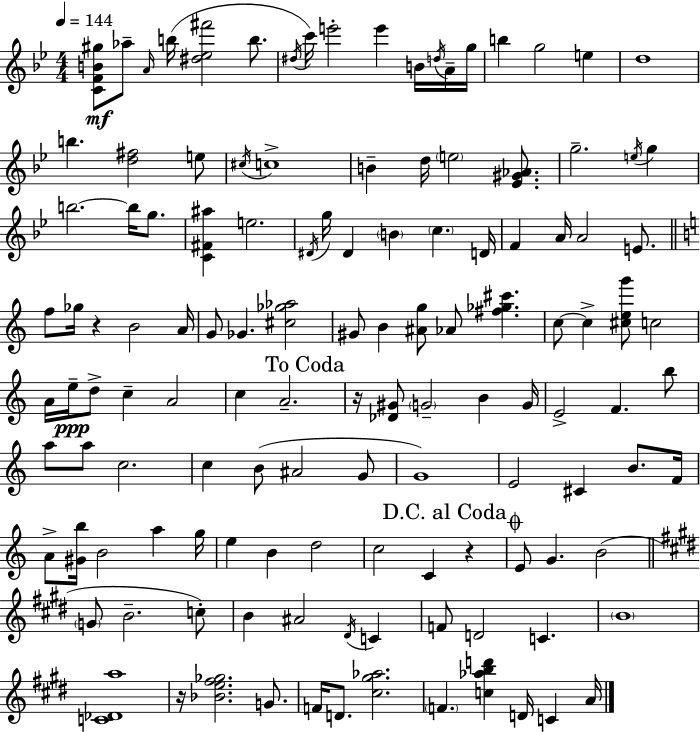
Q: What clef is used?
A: treble